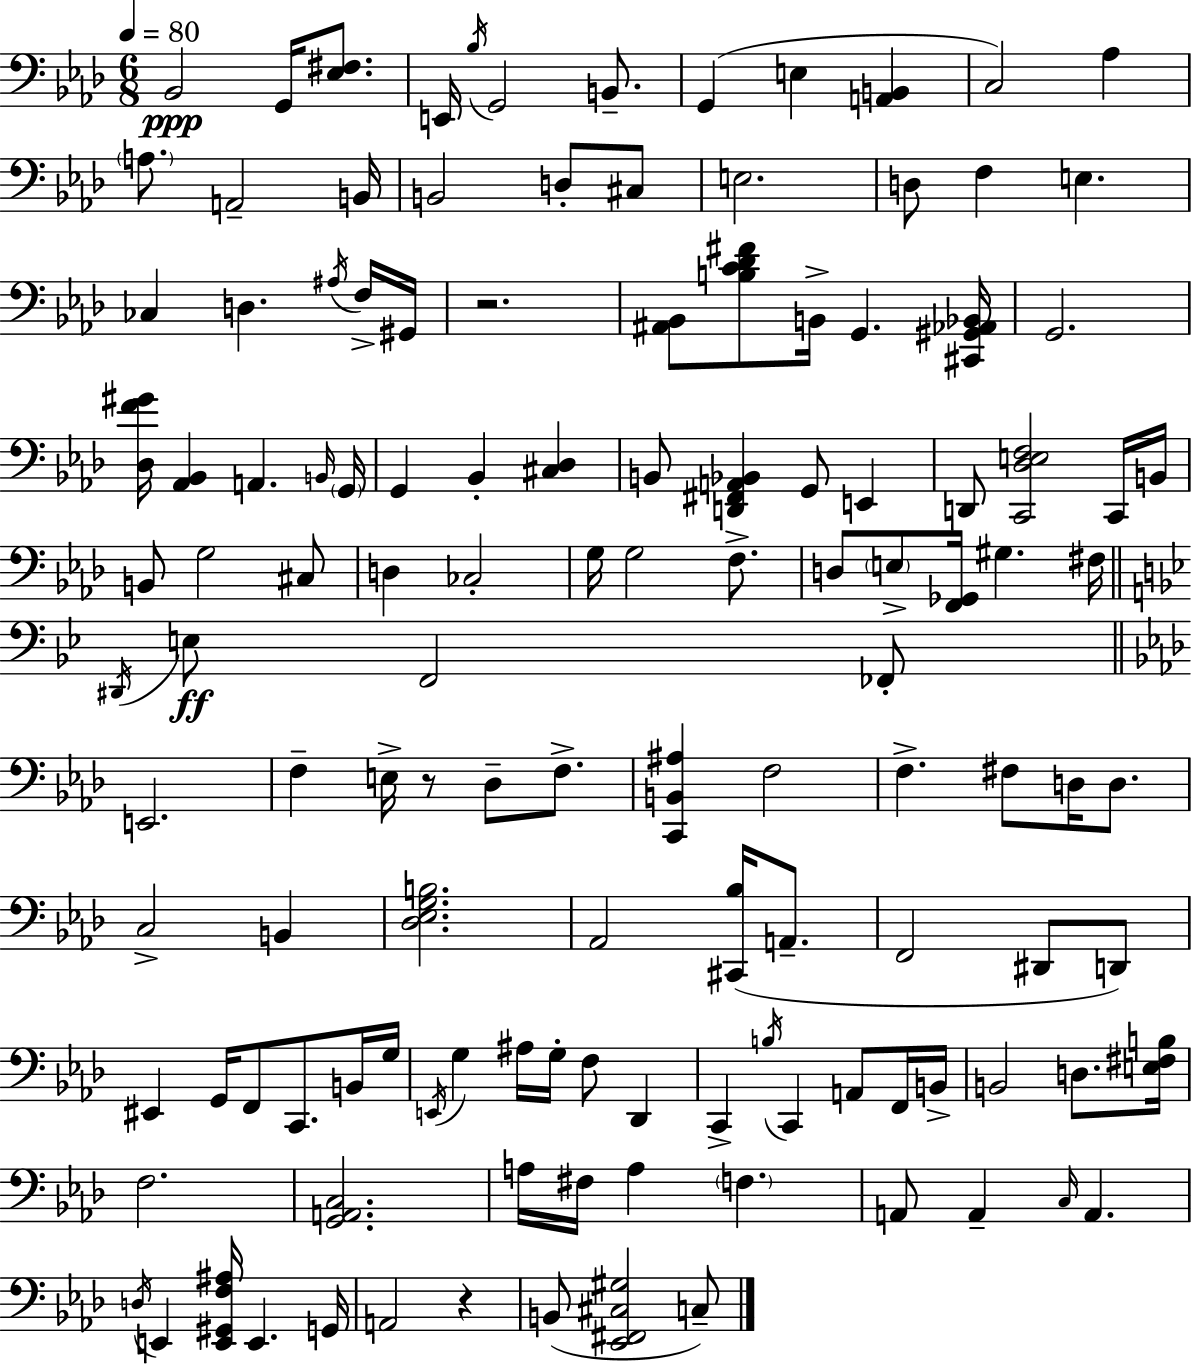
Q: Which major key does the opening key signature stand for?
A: Ab major